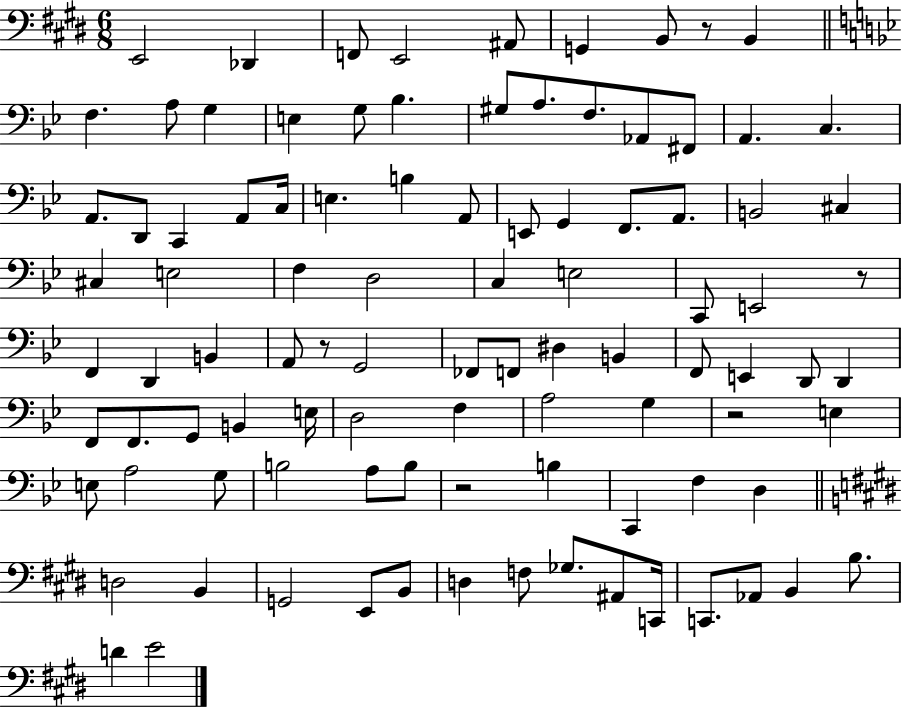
{
  \clef bass
  \numericTimeSignature
  \time 6/8
  \key e \major
  e,2 des,4 | f,8 e,2 ais,8 | g,4 b,8 r8 b,4 | \bar "||" \break \key g \minor f4. a8 g4 | e4 g8 bes4. | gis8 a8. f8. aes,8 fis,8 | a,4. c4. | \break a,8. d,8 c,4 a,8 c16 | e4. b4 a,8 | e,8 g,4 f,8. a,8. | b,2 cis4 | \break cis4 e2 | f4 d2 | c4 e2 | c,8 e,2 r8 | \break f,4 d,4 b,4 | a,8 r8 g,2 | fes,8 f,8 dis4 b,4 | f,8 e,4 d,8 d,4 | \break f,8 f,8. g,8 b,4 e16 | d2 f4 | a2 g4 | r2 e4 | \break e8 a2 g8 | b2 a8 b8 | r2 b4 | c,4 f4 d4 | \break \bar "||" \break \key e \major d2 b,4 | g,2 e,8 b,8 | d4 f8 ges8. ais,8 c,16 | c,8. aes,8 b,4 b8. | \break d'4 e'2 | \bar "|."
}